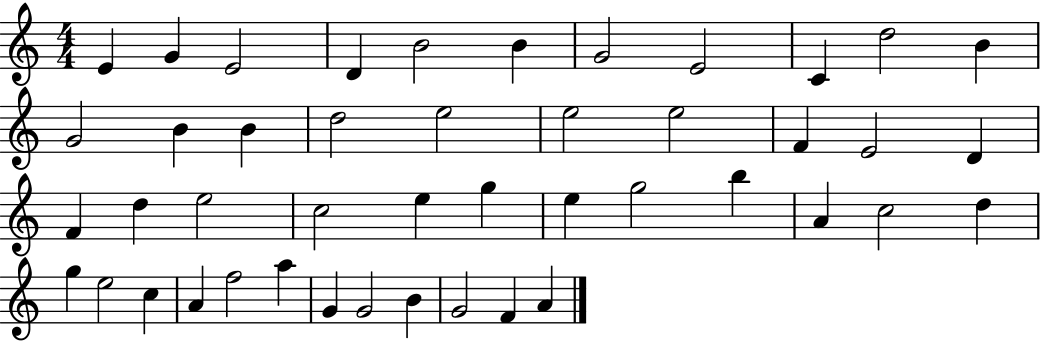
{
  \clef treble
  \numericTimeSignature
  \time 4/4
  \key c \major
  e'4 g'4 e'2 | d'4 b'2 b'4 | g'2 e'2 | c'4 d''2 b'4 | \break g'2 b'4 b'4 | d''2 e''2 | e''2 e''2 | f'4 e'2 d'4 | \break f'4 d''4 e''2 | c''2 e''4 g''4 | e''4 g''2 b''4 | a'4 c''2 d''4 | \break g''4 e''2 c''4 | a'4 f''2 a''4 | g'4 g'2 b'4 | g'2 f'4 a'4 | \break \bar "|."
}